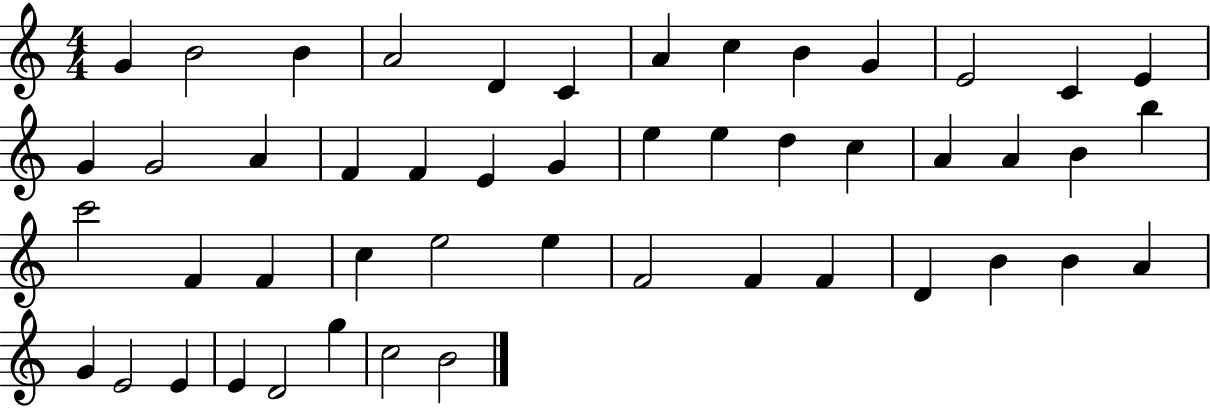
G4/q B4/h B4/q A4/h D4/q C4/q A4/q C5/q B4/q G4/q E4/h C4/q E4/q G4/q G4/h A4/q F4/q F4/q E4/q G4/q E5/q E5/q D5/q C5/q A4/q A4/q B4/q B5/q C6/h F4/q F4/q C5/q E5/h E5/q F4/h F4/q F4/q D4/q B4/q B4/q A4/q G4/q E4/h E4/q E4/q D4/h G5/q C5/h B4/h